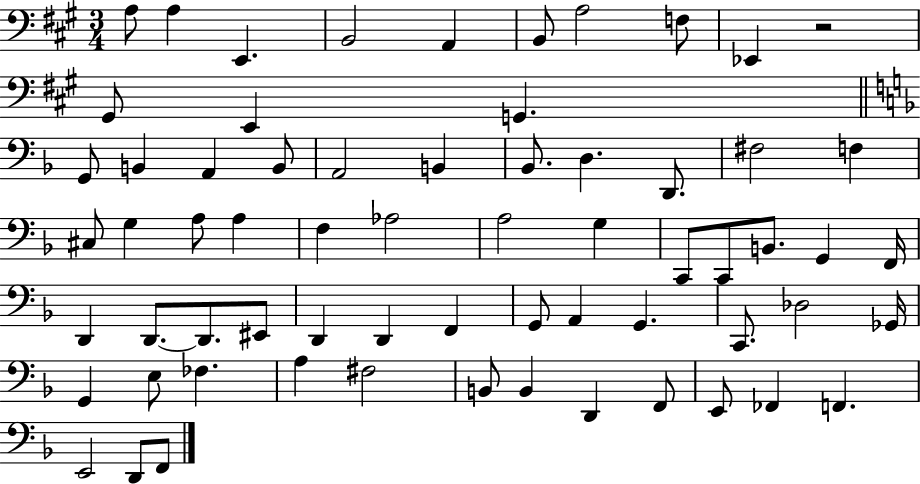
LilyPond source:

{
  \clef bass
  \numericTimeSignature
  \time 3/4
  \key a \major
  a8 a4 e,4. | b,2 a,4 | b,8 a2 f8 | ees,4 r2 | \break gis,8 e,4 g,4. | \bar "||" \break \key d \minor g,8 b,4 a,4 b,8 | a,2 b,4 | bes,8. d4. d,8. | fis2 f4 | \break cis8 g4 a8 a4 | f4 aes2 | a2 g4 | c,8 c,8 b,8. g,4 f,16 | \break d,4 d,8.~ d,8. eis,8 | d,4 d,4 f,4 | g,8 a,4 g,4. | c,8. des2 ges,16 | \break g,4 e8 fes4. | a4 fis2 | b,8 b,4 d,4 f,8 | e,8 fes,4 f,4. | \break e,2 d,8 f,8 | \bar "|."
}